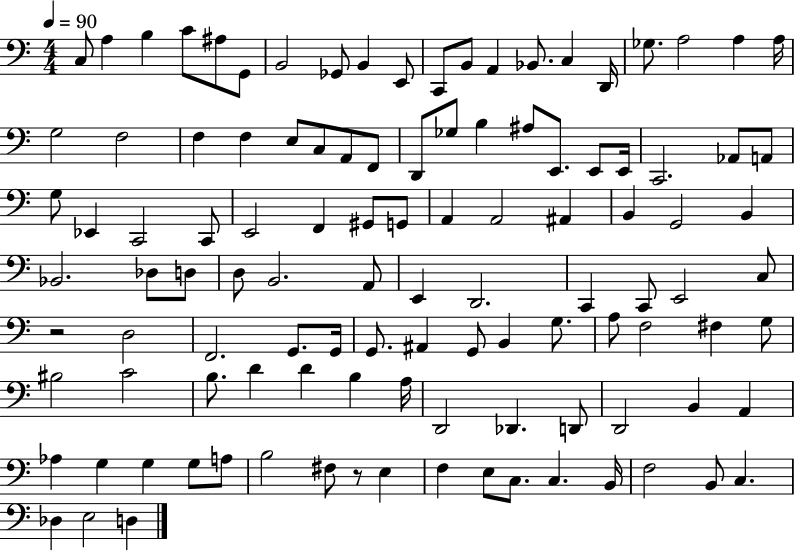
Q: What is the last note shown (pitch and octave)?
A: D3